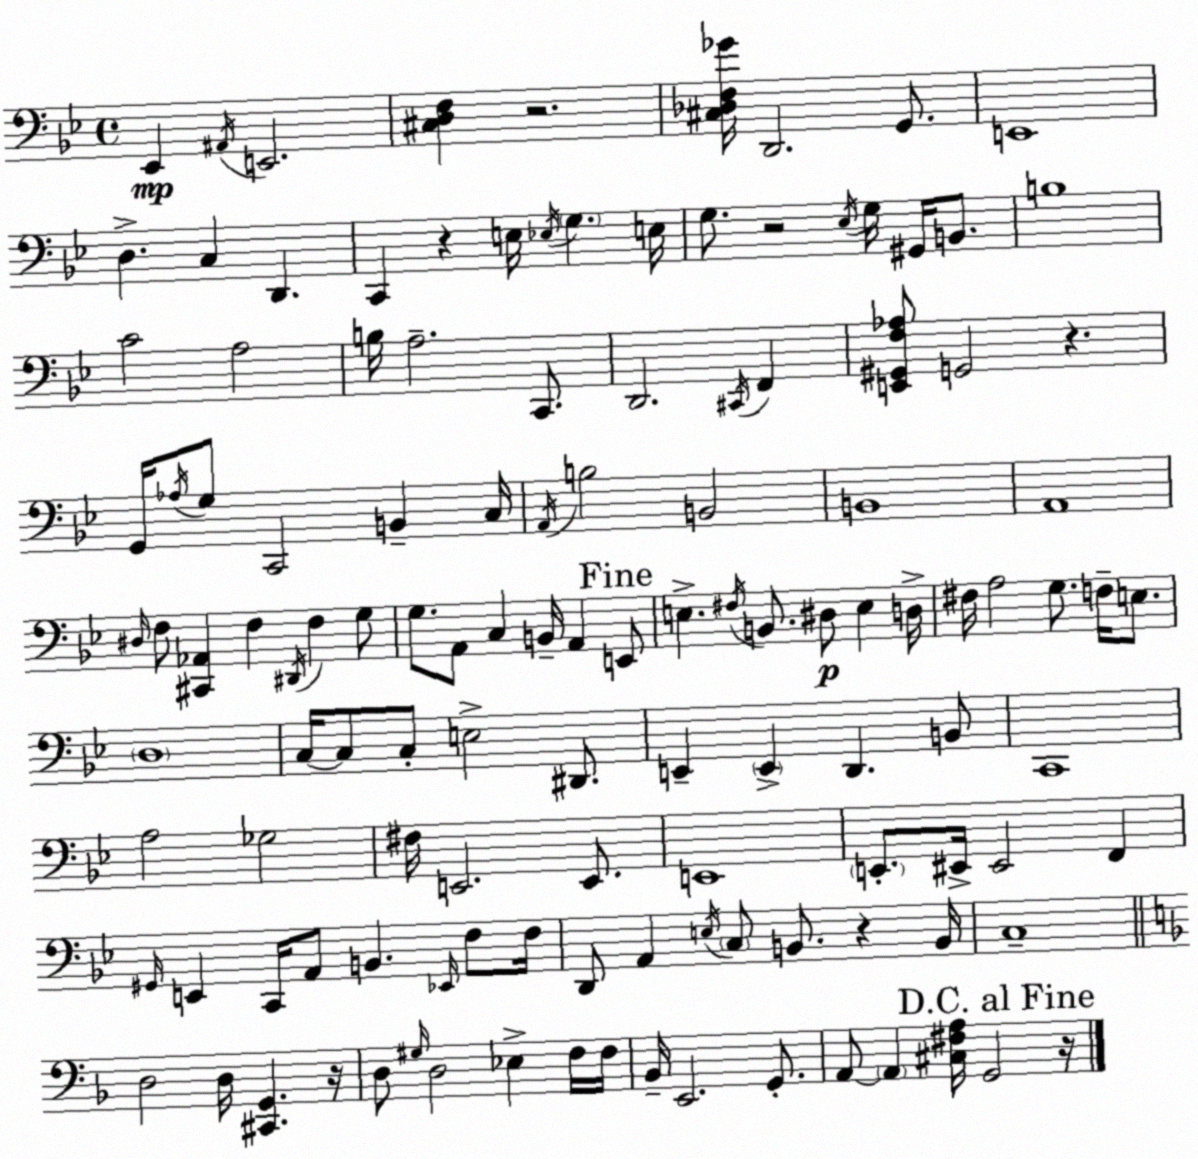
X:1
T:
M:C
L:1/8
K:Bb clef=bass
!mp!E,,2 {/^A,,/2} =E,,6 | [^C,D,F,]2 z6 | [^C,_D,F,_G]/2 =D,,6 =G,,3/2 | =E,,8 |
!accent!D,3 C,2 D,,3 | C,,2 z2 =E,/2 {/_E,/2} G,3 =E,/2 | G,3/2 z4 {/E,/2} G,/2 ^G,,/2 =B,,3/2 | =B,8 |
C4 A,4 | =B,/2 !tenuto!A,6 C,,3/2 | D,,6 {/^C,,/2} F,,2 | [=E,,^G,,F,_A,] =G,,4 z3 |
G,,/2 {/_A,/2} G, C,,4 !tenuto!=B,,2 C,/2 | {/A,,/2} =B,4 =B,,4 | =B,,8 | A,,8 |
{^D,/2} F, [^C,,_A,,]2 F,2 {/^D,,/2} F,2 G, | G,3/2 A,, C,2 !tenuto!=B,,/2 A,,2 =E,, "^Fine"| !accent!=E,3 {/^F,/2} =B,,3/2 !p!^D, =E,2 !accent!=D,/2 | ^F,/2 A,4 G,3/2 !tenuto!=F,/2 =E,3/2 |
D,8 | C,/2- C, .C, !accent!=E,4 ^D,,3/2 | !tenuto!=E,,2 !accent!=E,,2 D,,3 =B,, | C,,8 |
A,4 _G,4 | ^F,/2 =E,,6 =E,,3/2 | =E,,8 | .=E,,3/2 !accent!^E,,/2 ^E,,4 F,,2 |
{^G,,/2} =E,,2 C,,/2 A,, =B,,3 {_E,,/2} F, F,/2 | D,, A,,2 {/=E,/2} C, =B,,3/2 z2 =B,,/2 | !tenuto!C,8 ||
K:F clef=bass
D,4 D,/2 [^C,,G,,]3 z/2 | D, {^G,/2} D,4 !accent!_E,2 F,/2 F,/2 | !tenuto!B,,/2 E,,6 .G,,3/2 | A,,- A,,2 [^C,^F,A,]/2 G,,4 z/2 "^D.C. al Fine"|]